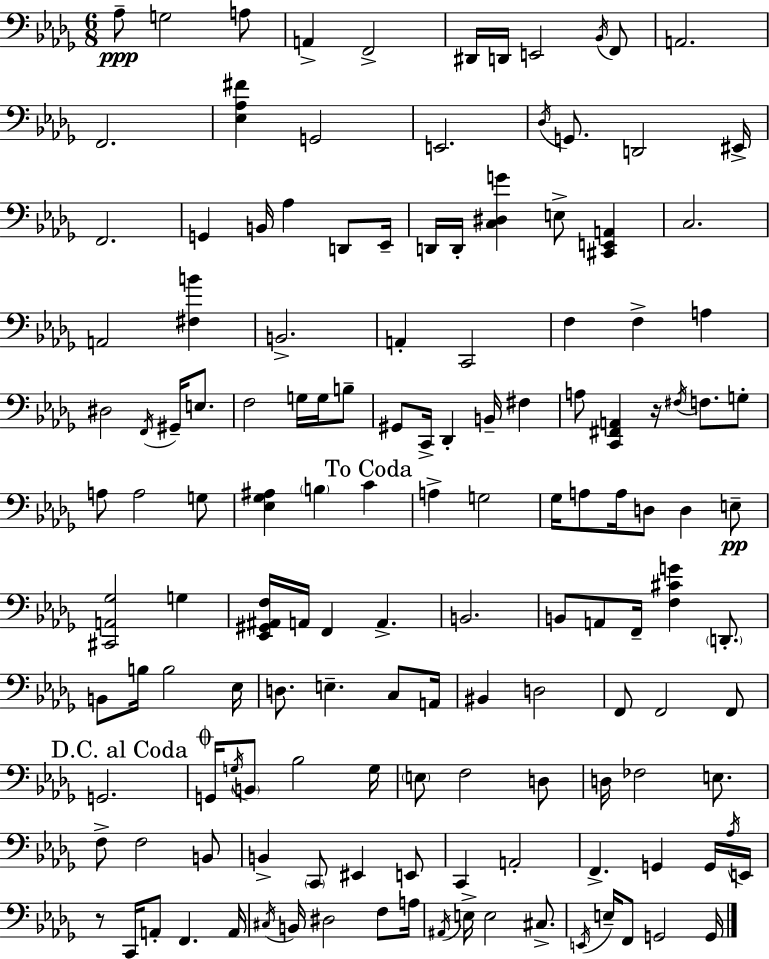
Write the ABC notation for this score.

X:1
T:
M:6/8
L:1/8
K:Bbm clef=bass
!ppp!!tenuto!A, =G,4 =A, | !accent!=A,,2 !accent!F,,4 | ^D,,/2 =D,,/2 =E,,4 {/B,,/2} F,, | =A,,6 |
F,,6 | [E,A,^F]2 =G,,4 | =E,,6 | {/D,/2} =G,,3/2 =D,,4 !accent!^E,,/2 |
F,,6 | =G,,2 =B,,/2 A,2 =D,, !tenuto!E,,/2 | =D,,/2 .=D,,/2 [C,^D,=G]2 !accent!=E, [^C,,=E,,=A,,]2 | C,6 |
=A,,4 [^F,=B]2 | !accent!=B,,6 | .=A,,2 C,,4 | F,2 !accent!F,2 =A,2 |
^D,4 {/F,,/2} !tenuto!^G,,/2 =E,3/2 | F,4 =G,/2 =G,/2 !tenuto!=B, | ^G,, !accent!C,,/2 .D,,2 !tenuto!=B,,/2 ^F,2 | =A, [C,,^F,,=A,,]2 z/2 {/^F,/2} =F,3/2 .=G, |
=A, =A,4 =G, | [E,G,^A,]2 =B,2 C2 "^To Coda"| !accent!=A,2 =G,4 | G,/2 =A, =A,/2 =D, =D,2 !pp!!tenuto!=E, |
[^C,,=A,,G,]4 =G,2 | [E,,^G,,^A,,F,]/2 =A,,/2 F,,2 !accent!=A,,3 | =B,,6 | =B,, =A,, !tenuto!F,,/2 [F,^C=G]2 .=D,,3/2 |
=B,, =B,/2 =B,4 E,/2 | =D,3/2 !tenuto!=E,3 C, =A,,/2 | ^B,,2 =D,4 | F,, F,,4 F,, |
=G,,6 "^D.C. al Coda"| !coda!=G,,/2 {/=G,/2} =B,, _B,4 =G,/2 | =E, F,4 =D, | =D,/2 _F,4 =E,3/2 |
!accent!F, F,4 =B,, | !accent!=B,,2 C,, ^E,,2 =E,, | C,,2 .=A,,4 | !accent!F,,3 =G,,2 =G,,/2 {/A,/2} =E,,/2 |
z C,,/2 .=A,, F,,3 =A,,/2 | {/^C,/2} =B,,/2 ^D,4 F, =A,/2 | {/^A,,/2} !accent!=E,/2 =E,4 !accent!^C,3/2 | {/=E,,/2} !tenuto!=E,/2 F,, =G,,4 =G,,/2 |]